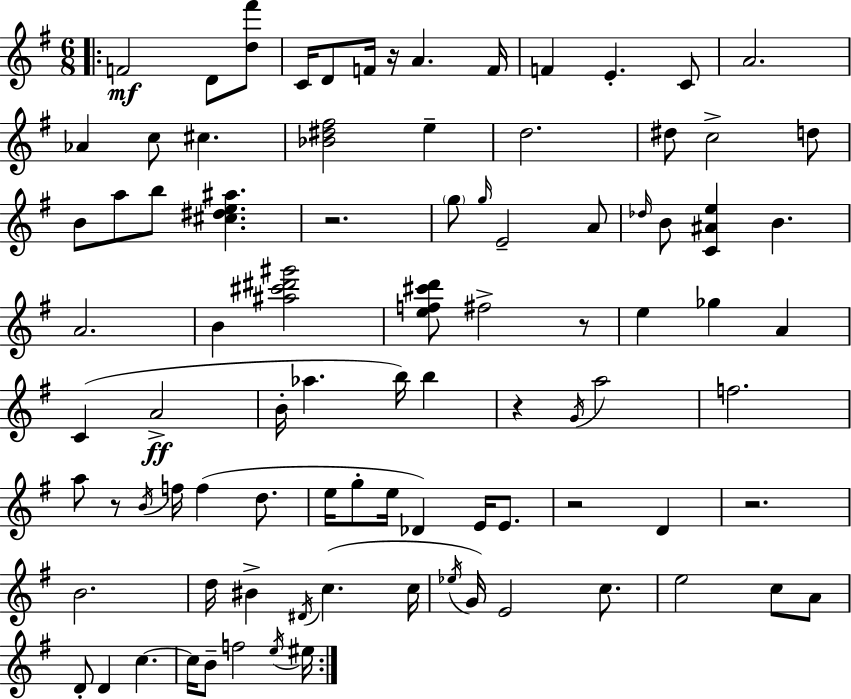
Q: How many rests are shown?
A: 7